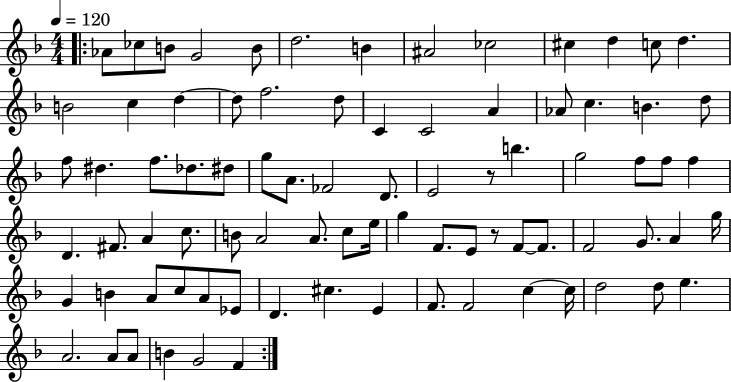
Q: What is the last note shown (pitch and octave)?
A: F4